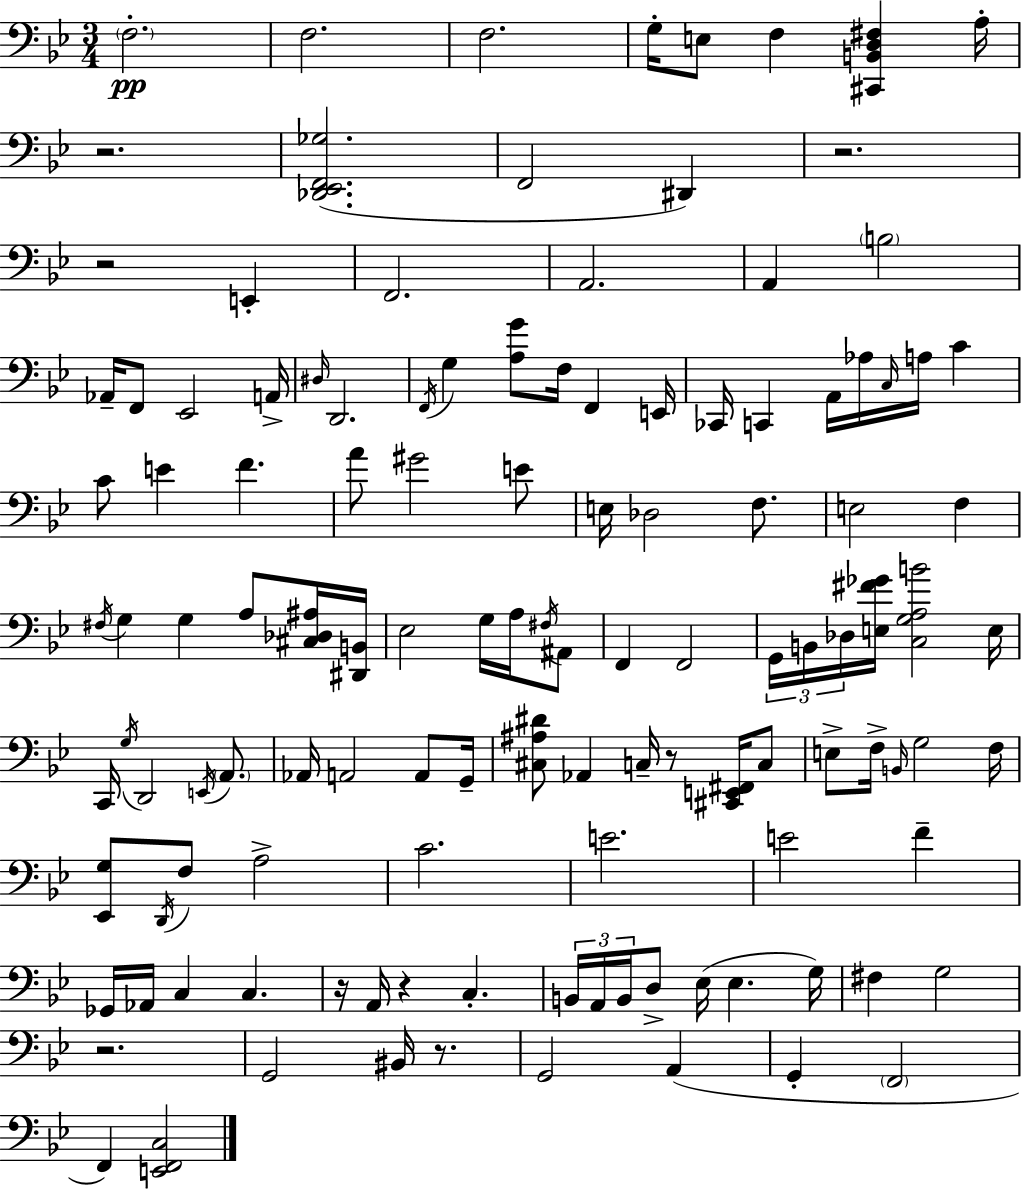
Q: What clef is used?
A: bass